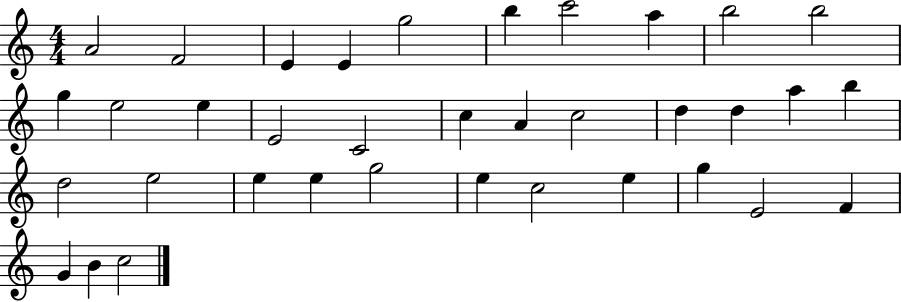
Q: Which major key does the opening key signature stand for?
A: C major